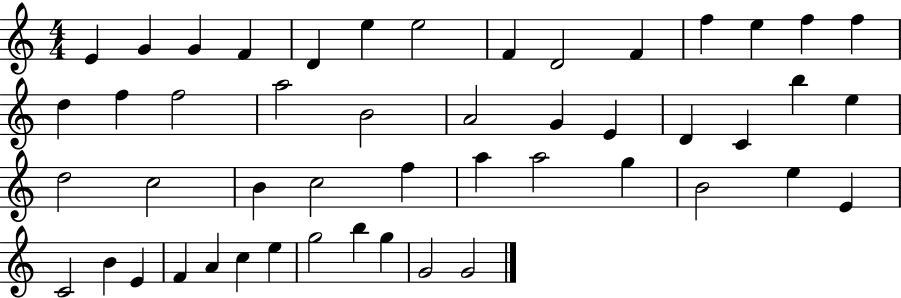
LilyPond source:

{
  \clef treble
  \numericTimeSignature
  \time 4/4
  \key c \major
  e'4 g'4 g'4 f'4 | d'4 e''4 e''2 | f'4 d'2 f'4 | f''4 e''4 f''4 f''4 | \break d''4 f''4 f''2 | a''2 b'2 | a'2 g'4 e'4 | d'4 c'4 b''4 e''4 | \break d''2 c''2 | b'4 c''2 f''4 | a''4 a''2 g''4 | b'2 e''4 e'4 | \break c'2 b'4 e'4 | f'4 a'4 c''4 e''4 | g''2 b''4 g''4 | g'2 g'2 | \break \bar "|."
}